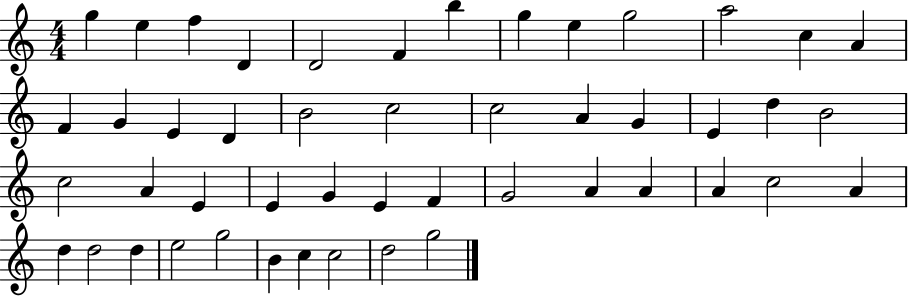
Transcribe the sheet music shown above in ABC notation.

X:1
T:
M:4/4
L:1/8
K:C
g2 e2 f2 D2 | D4 F2 b2 | g2 e2 g4 | a4 c2 A2 |
F2 G2 E2 D2 | B4 c4 | c4 A2 G2 | E2 d2 B4 |
c4 A2 E2 | E2 G2 E2 F2 | G4 A2 A2 | A2 c4 A2 |
d2 d4 d2 | e4 g4 | B2 c2 c4 | d4 g4 |]